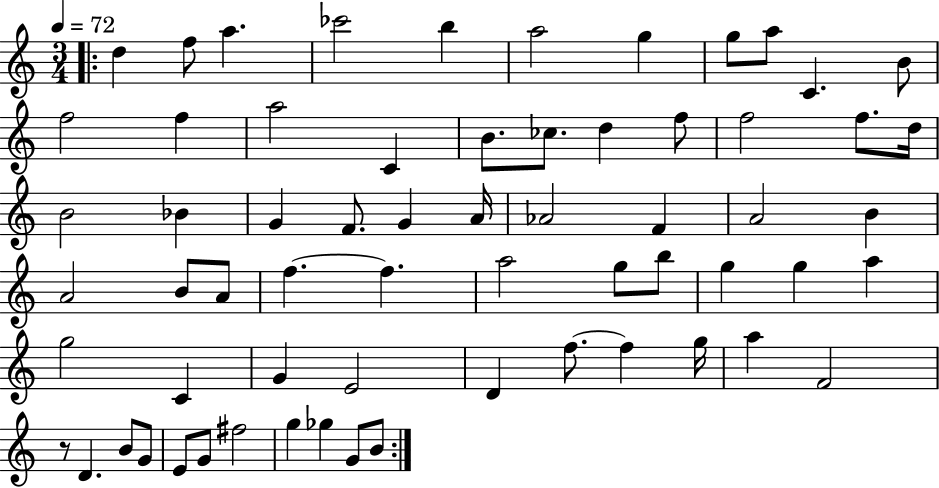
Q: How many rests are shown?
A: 1